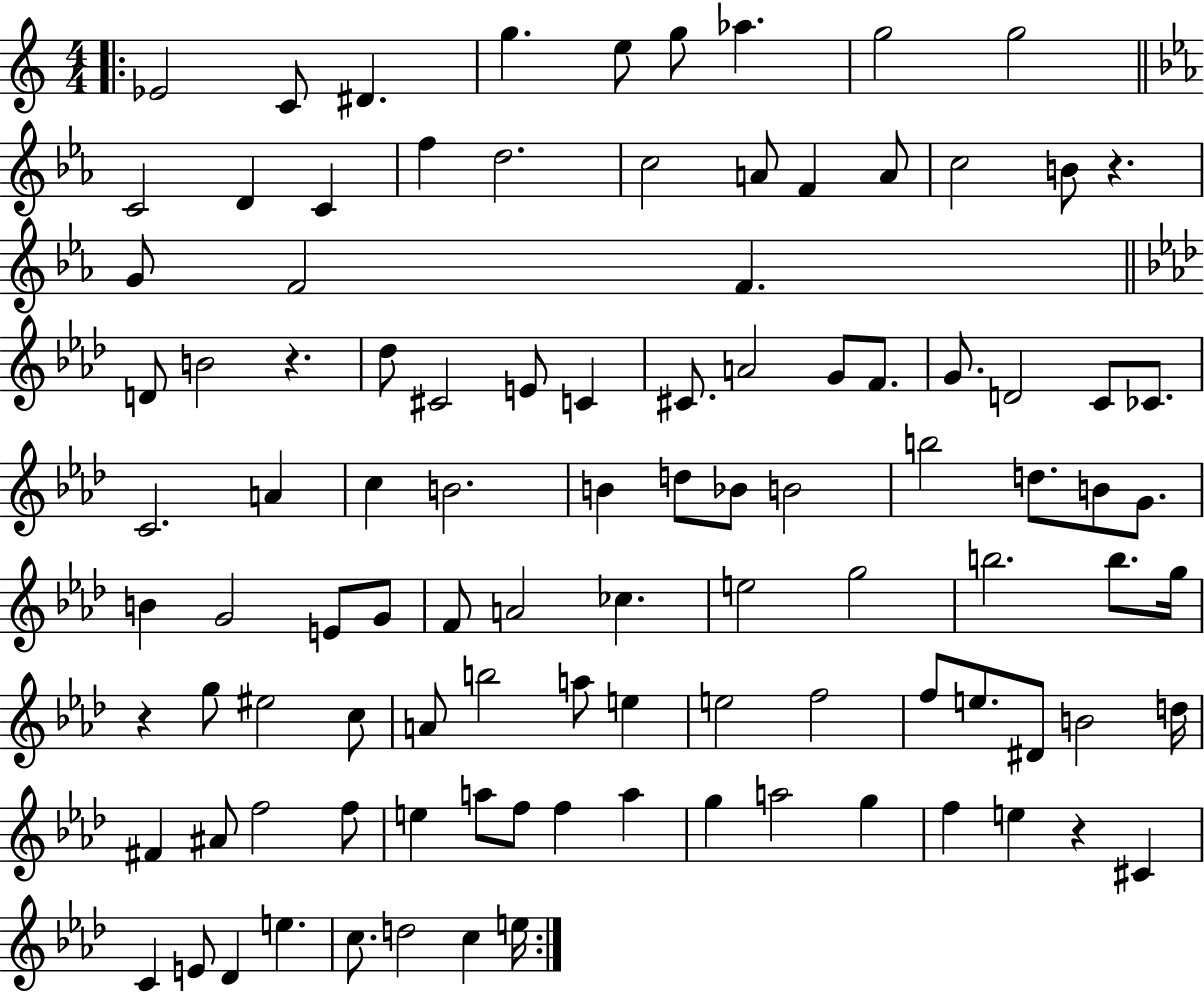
X:1
T:
M:4/4
L:1/8
K:C
|: _E4 C ^D3 | g3 e g _a3 | g4 g4 ||
K:Eb
C4 D2 C2 | f2 d6 | c4 =A F2 =A | c4 =B z3 |
G F4 F3 ||
K:Ab
=D =B4 z3 | d ^C4 =E =C2 | ^C3/2 =A4 G F3/2 | G3/2 =D4 C _C3/2 |
C6 =A2 | c2 =B6 | =B2 =d _B =B4 | =b4 =d3/2 =B G3/2 |
=B2 G4 =E G | F =A4 _c3 | =e4 g4 | =b6 =b3/2 g/2 |
z2 g ^e4 c | =A =b4 =a =e2 | =e4 f4 | f =e3/2 ^D =B4 =d/2 |
^F2 ^A =f4 =f | =e2 =a f f2 =a2 | g2 =a4 g2 | f2 =e2 z2 ^C2 |
C2 =E D2 =e3 | c3/2 =d4 c2 =e/2 :|